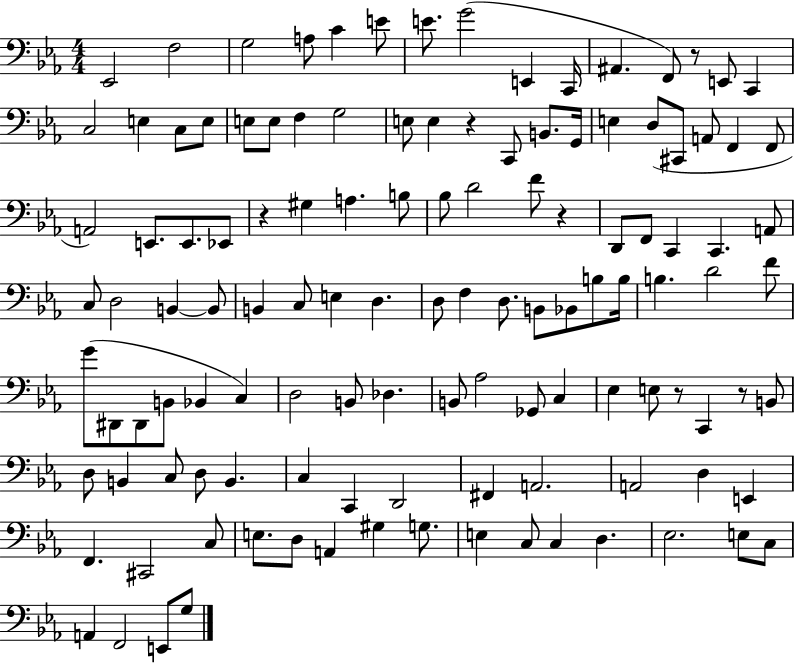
X:1
T:
M:4/4
L:1/8
K:Eb clef=bass
E,,4 F,4 | G,4 =A, C2 =E | =E3/2 (G4 =E,,2 C,,/2 | ^A,,3 F,,) z =E,, C,,2 |
C,4 =E,2 C, =E, | =E, =E, F,2 G,4 | =E, =E,2 z2 C,, =B,,3/2 G,,/2 | =E,2 (D, ^C,, =A,, F,,2 F,, |
=A,,4) =E,,3/2 =E,,3/2 _E,, | z2 ^G,2 =A,3 =B, | B, D4 F z2 | D,, F,, C,,2 C,,3 =A,, |
C, D,4 =B,,2- =B,, | =B,,2 C, =E,2 D,3 | D, F,2 D,3/2 =B,, _B,, =B, =B,/2 | =B,3 D4 F |
(G ^D,, ^D,, =B,, _B,,2 C,2) | D,4 =B,, _D,3 | =B,, A,4 _G,, C,2 | E,2 =E, z C,,2 z =B,, |
D, =B,,2 C, D, =B,,3 | C,2 C,,2 D,,4 | ^F,,2 =A,,6 | =A,,4 D,2 =E,,2 |
F,,3 ^C,,4 =C, | =E,3/2 D, =A,,2 ^G,2 =G,3/2 | =E,2 C, C,2 D,3 | E,6 =E, C, |
=A,,2 F,,4 =E,, G, |]